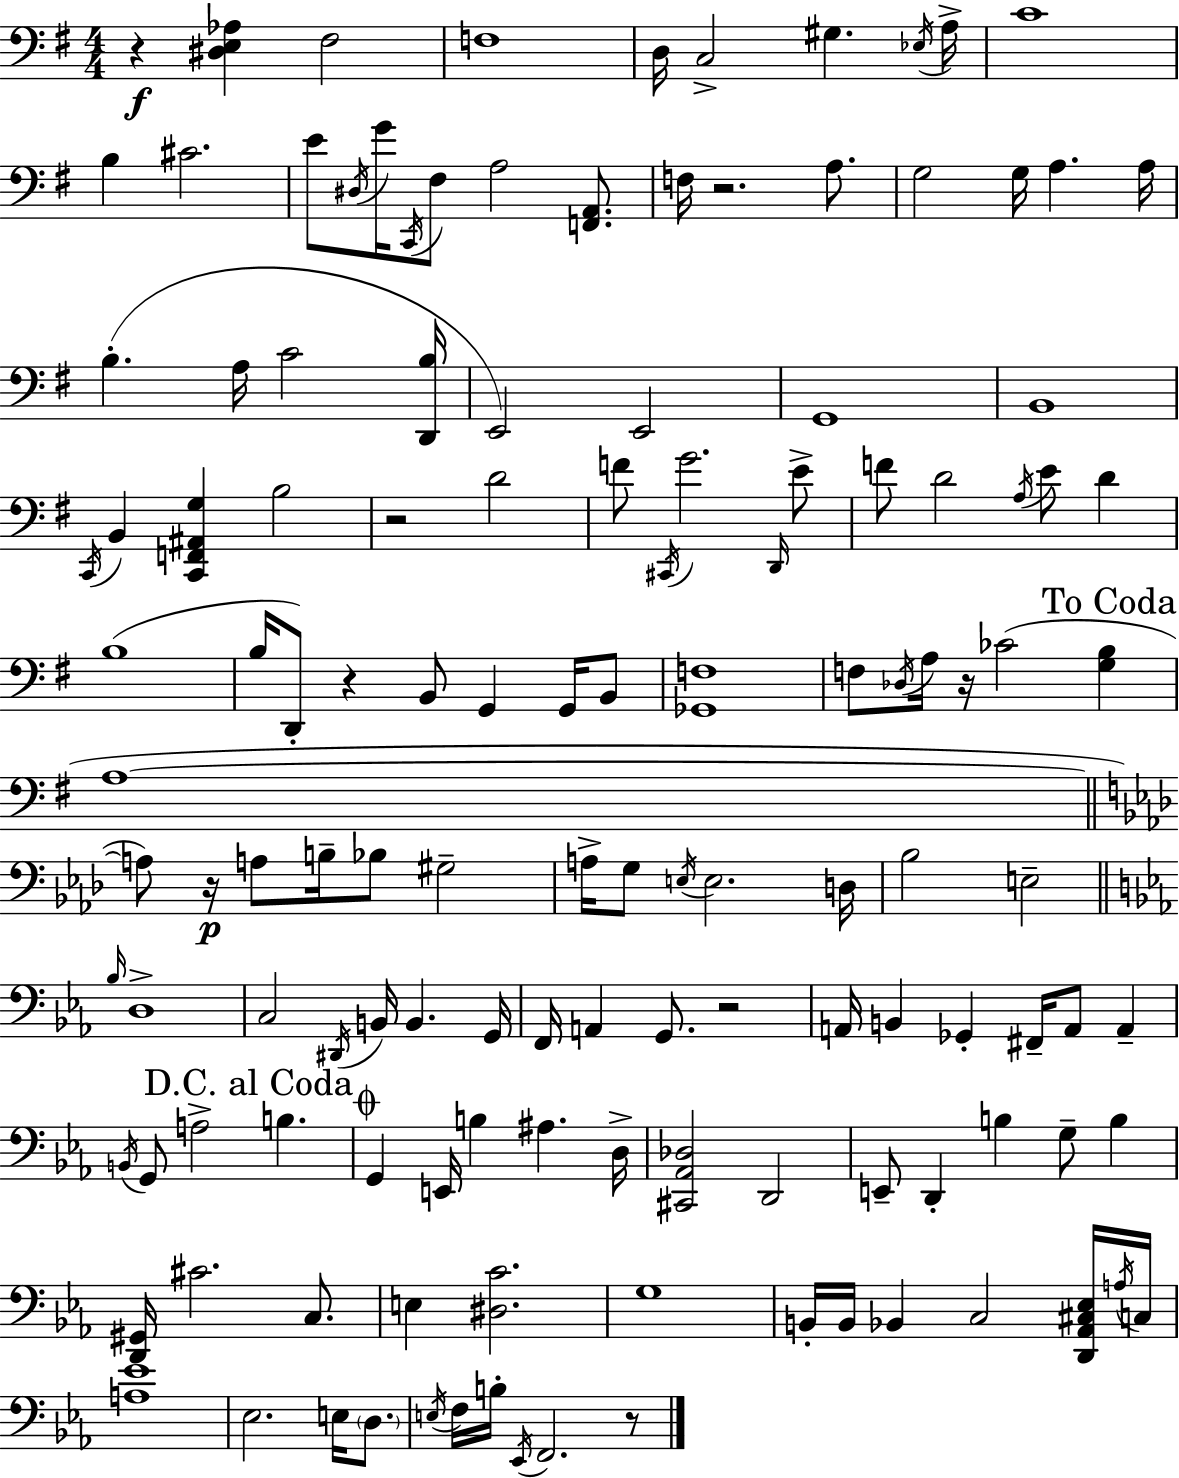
{
  \clef bass
  \numericTimeSignature
  \time 4/4
  \key e \minor
  r4\f <dis e aes>4 fis2 | f1 | d16 c2-> gis4. \acciaccatura { ees16 } a16-> | c'1 | \break b4 cis'2. | e'8 \acciaccatura { dis16 } g'16 \acciaccatura { c,16 } fis8 a2 <f, a,>8. | f16 r2. a8. | g2 g16 a4. a16 | \break b4.-.( a16 c'2 <d, b>16 | e,2) e,2 | g,1 | b,1 | \break \acciaccatura { c,16 } b,4 <c, f, ais, g>4 b2 | r2 d'2 | f'8 \acciaccatura { cis,16 } g'2. \grace { d,16 } e'8-> | f'8 d'2 \acciaccatura { a16 } e'8 d'4 | \break b1( | b16 d,8-.) r4 b,8 g,4 g,16 b,8 | <ges, f>1 | f8 \acciaccatura { des16 } a16 r16 ces'2( <g b>4 | \break \once \override Score.RehearsalMark.break-visibility = #begin-of-line-invisible \once \override Score.RehearsalMark.self-alignment-X = #RIGHT \mark "To Coda" a1~ | \bar "||" \break \key aes \major a8) r16\p a8 b16-- bes8 gis2-- | a16-> g8 \acciaccatura { e16 } e2. d16 | bes2 e2-- | \bar "||" \break \key c \minor \grace { bes16 } d1-> | c2 \acciaccatura { dis,16 } b,16 b,4. g,16 | f,16 a,4 g,8. r2 | a,16 b,4 ges,4-. fis,16-- a,8 a,4-- | \break \acciaccatura { b,16 } g,8 a2-> b4. | \once \override Score.RehearsalMark.break-visibility = #begin-of-line-invisible \once \override Score.RehearsalMark.self-alignment-X = #RIGHT \mark "D.C. al Coda" <>^\markup { \musicglyph "scripts.coda" } g,4 e,16 b4 ais4. d16-> | <cis, aes, des>2 d,2 | e,8-- d,4-. b4 g8-- b4 | \break <d, gis,>16 cis'2. c8. | e4 <dis c'>2. | g1 | b,16-. b,16 bes,4 c2 <d, aes, cis ees>16 \acciaccatura { a16 } c16 | \break <a ees'>1 | ees2. e16 \parenthesize d8. | \acciaccatura { e16 } f16 b16-. \acciaccatura { ees,16 } f,2. r8 | \bar "|."
}